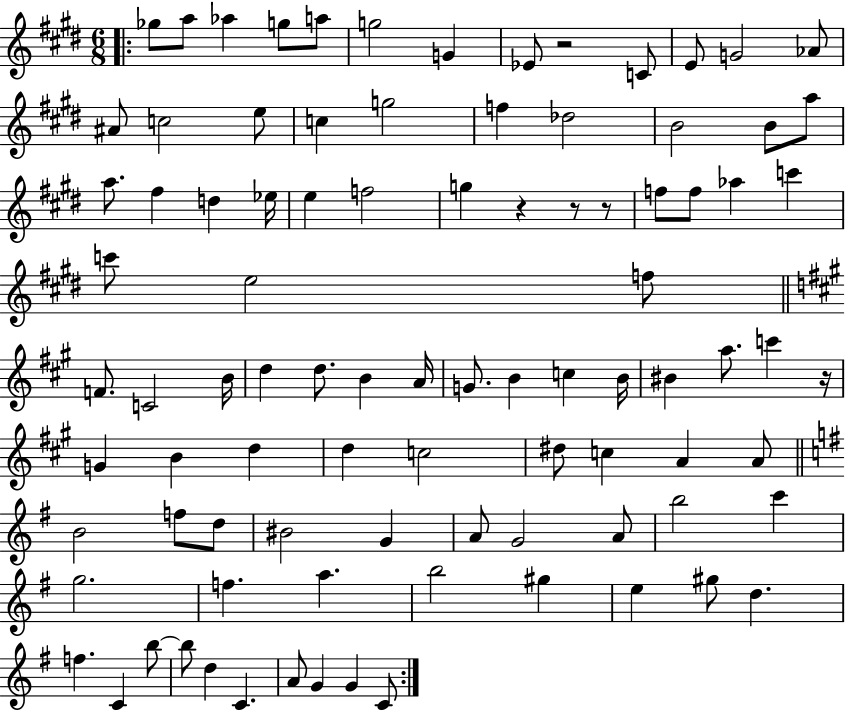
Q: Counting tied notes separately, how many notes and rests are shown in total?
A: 92